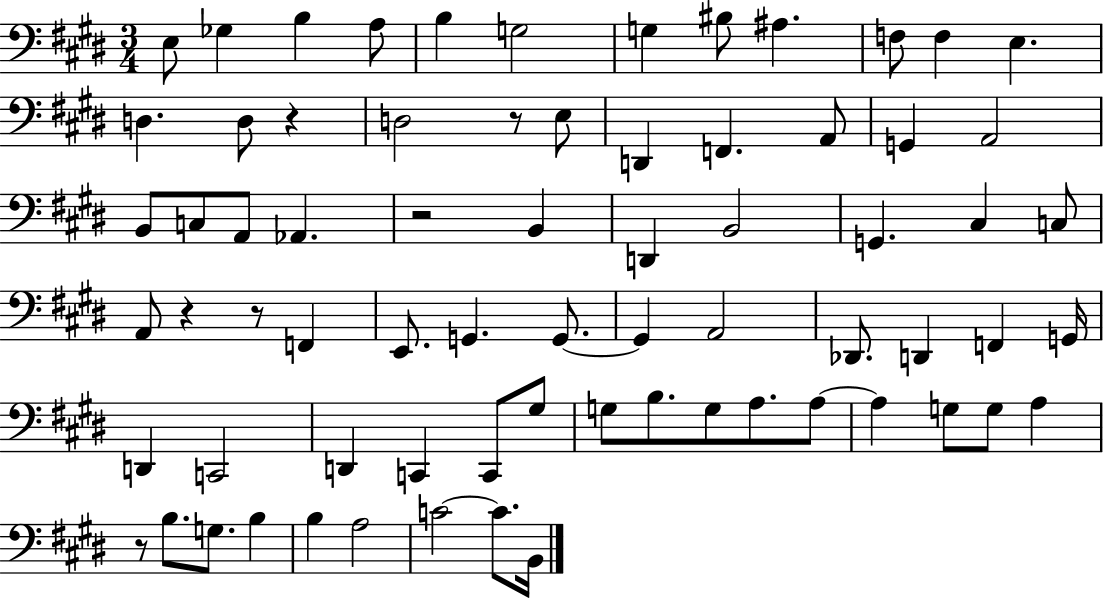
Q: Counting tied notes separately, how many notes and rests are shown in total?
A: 71